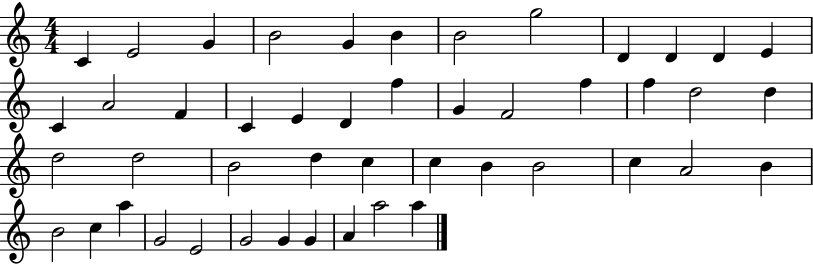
C4/q E4/h G4/q B4/h G4/q B4/q B4/h G5/h D4/q D4/q D4/q E4/q C4/q A4/h F4/q C4/q E4/q D4/q F5/q G4/q F4/h F5/q F5/q D5/h D5/q D5/h D5/h B4/h D5/q C5/q C5/q B4/q B4/h C5/q A4/h B4/q B4/h C5/q A5/q G4/h E4/h G4/h G4/q G4/q A4/q A5/h A5/q